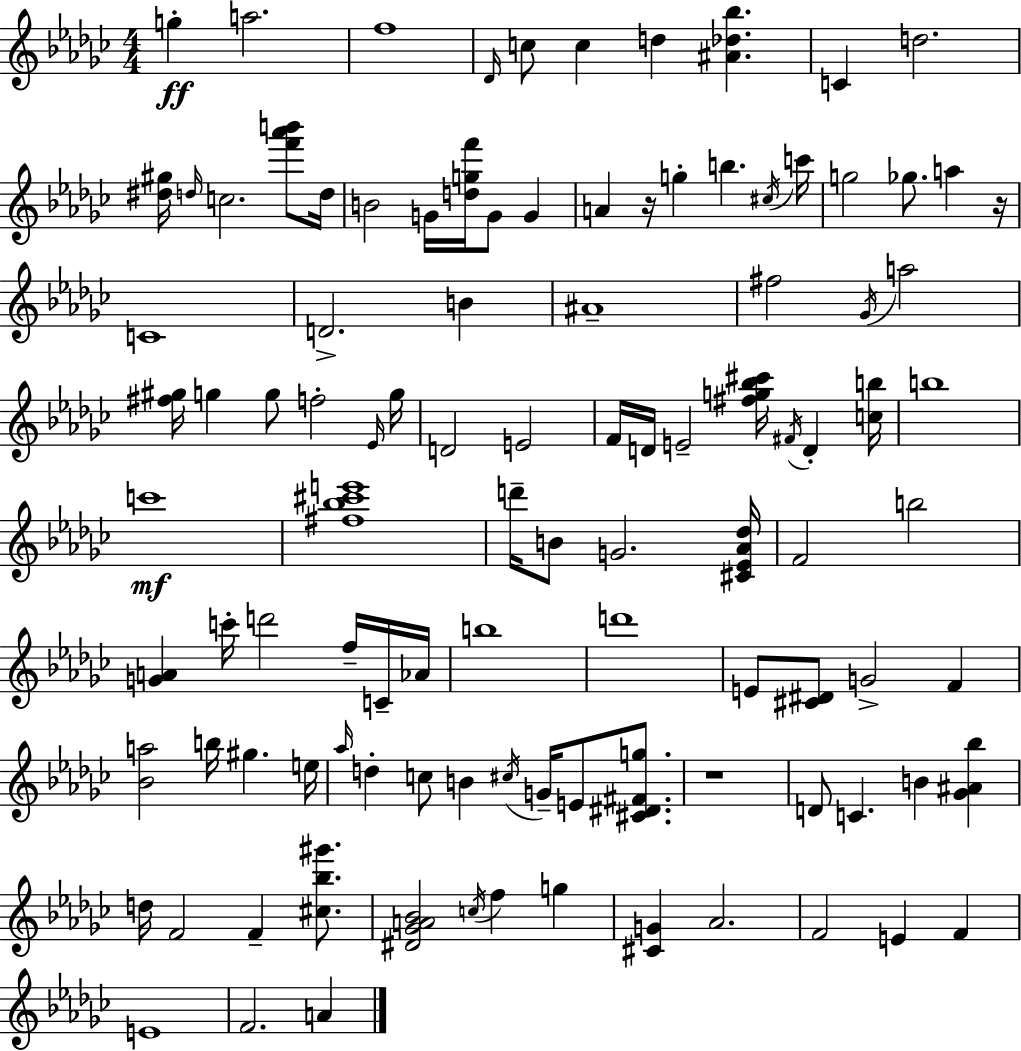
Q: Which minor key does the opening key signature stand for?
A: Eb minor